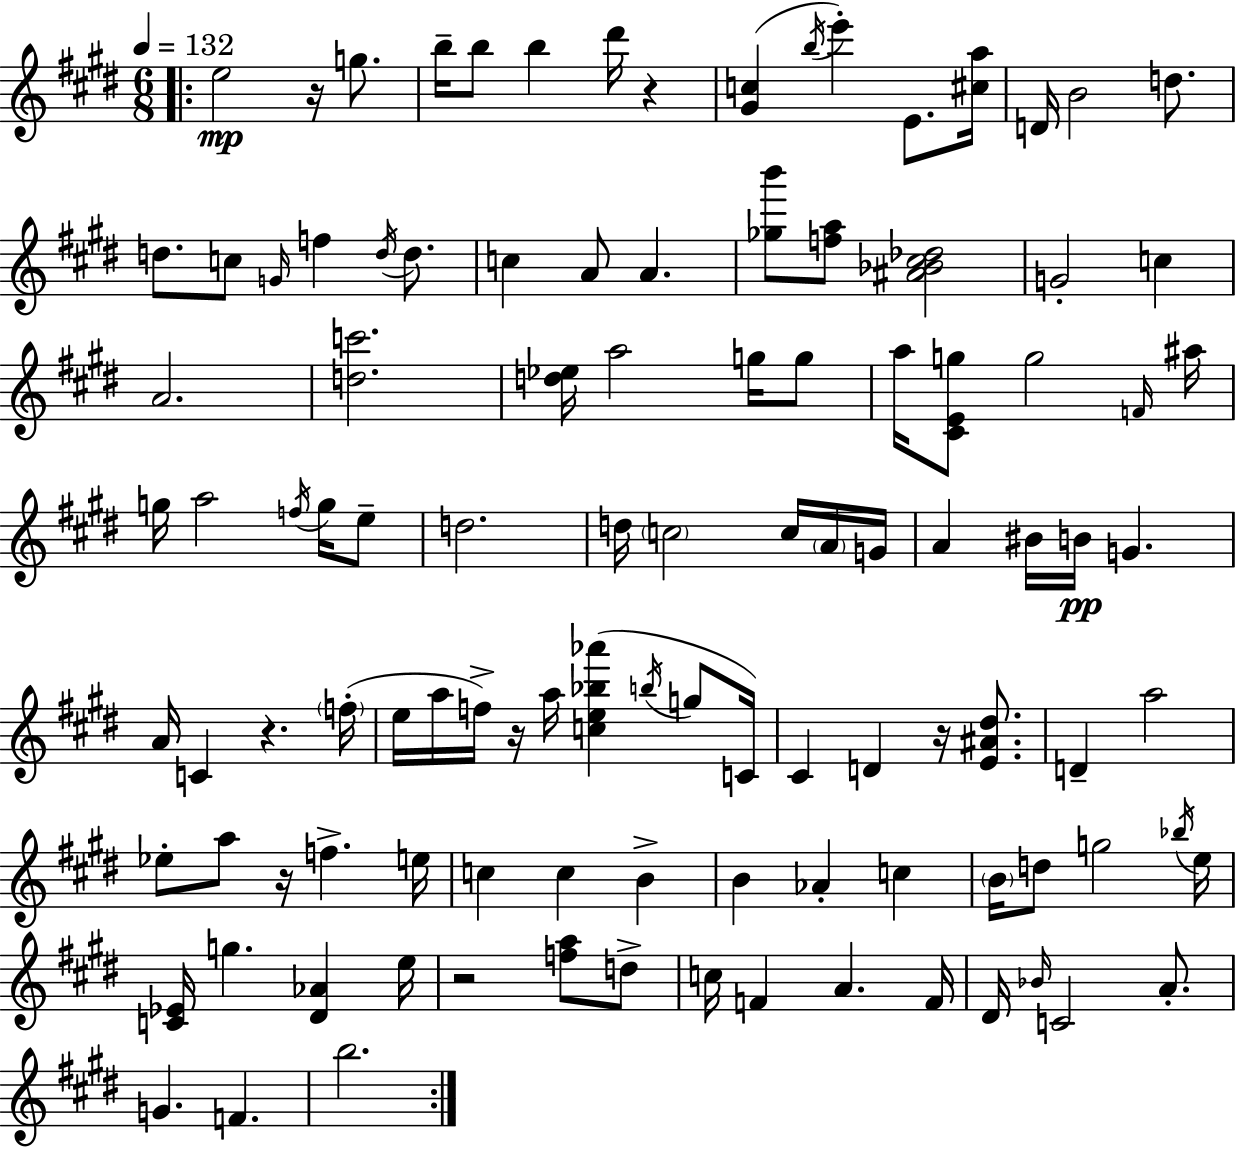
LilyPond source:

{
  \clef treble
  \numericTimeSignature
  \time 6/8
  \key e \major
  \tempo 4 = 132
  \repeat volta 2 { \bar ".|:" e''2\mp r16 g''8. | b''16-- b''8 b''4 dis'''16 r4 | <gis' c''>4( \acciaccatura { b''16 } e'''4-.) e'8. <cis'' a''>16 | d'16 b'2 d''8. | \break d''8. c''8 \grace { g'16 } f''4 \acciaccatura { d''16 } d''8. | c''4 a'8 a'4. | <ges'' b'''>8 <f'' a''>8 <ais' bes' cis'' des''>2 | g'2-. c''4 | \break a'2. | <d'' c'''>2. | <d'' ees''>16 a''2 g''16 g''8 | a''16 <cis' e' g''>8 g''2 \grace { f'16 } ais''16 | \break g''16 a''2 \acciaccatura { f''16 } g''16 e''8-- | d''2. | d''16 \parenthesize c''2 c''16 \parenthesize a'16 g'16 | a'4 bis'16 b'16\pp g'4. | \break a'16 c'4 r4. \parenthesize f''16-.( | e''16 a''16 f''16->) r16 a''16 <c'' e'' bes'' aes'''>4( \acciaccatura { b''16 } g''8 c'16) | cis'4 d'4 r16 <e' ais' dis''>8. | d'4-- a''2 | \break ees''8-. a''8 r16 f''4.-> e''16 | c''4 c''4 b'4-> | b'4 aes'4-. c''4 | \parenthesize b'16 d''8 g''2 \acciaccatura { bes''16 } e''16 | \break <c' ees'>16 g''4. <dis' aes'>4 e''16 | r2 <f'' a''>8 d''8-> | c''16 f'4 a'4. f'16 | dis'16 \grace { bes'16 } c'2 a'8.-. | \break g'4. f'4. | b''2. | }
}